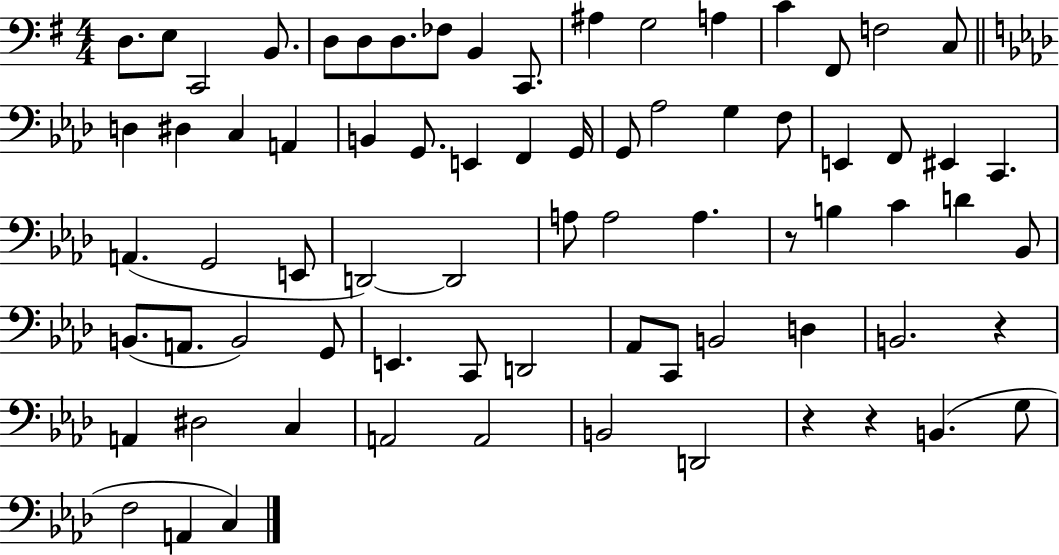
{
  \clef bass
  \numericTimeSignature
  \time 4/4
  \key g \major
  d8. e8 c,2 b,8. | d8 d8 d8. fes8 b,4 c,8. | ais4 g2 a4 | c'4 fis,8 f2 c8 | \break \bar "||" \break \key f \minor d4 dis4 c4 a,4 | b,4 g,8. e,4 f,4 g,16 | g,8 aes2 g4 f8 | e,4 f,8 eis,4 c,4. | \break a,4.( g,2 e,8 | d,2~) d,2 | a8 a2 a4. | r8 b4 c'4 d'4 bes,8 | \break b,8.( a,8. b,2) g,8 | e,4. c,8 d,2 | aes,8 c,8 b,2 d4 | b,2. r4 | \break a,4 dis2 c4 | a,2 a,2 | b,2 d,2 | r4 r4 b,4.( g8 | \break f2 a,4 c4) | \bar "|."
}